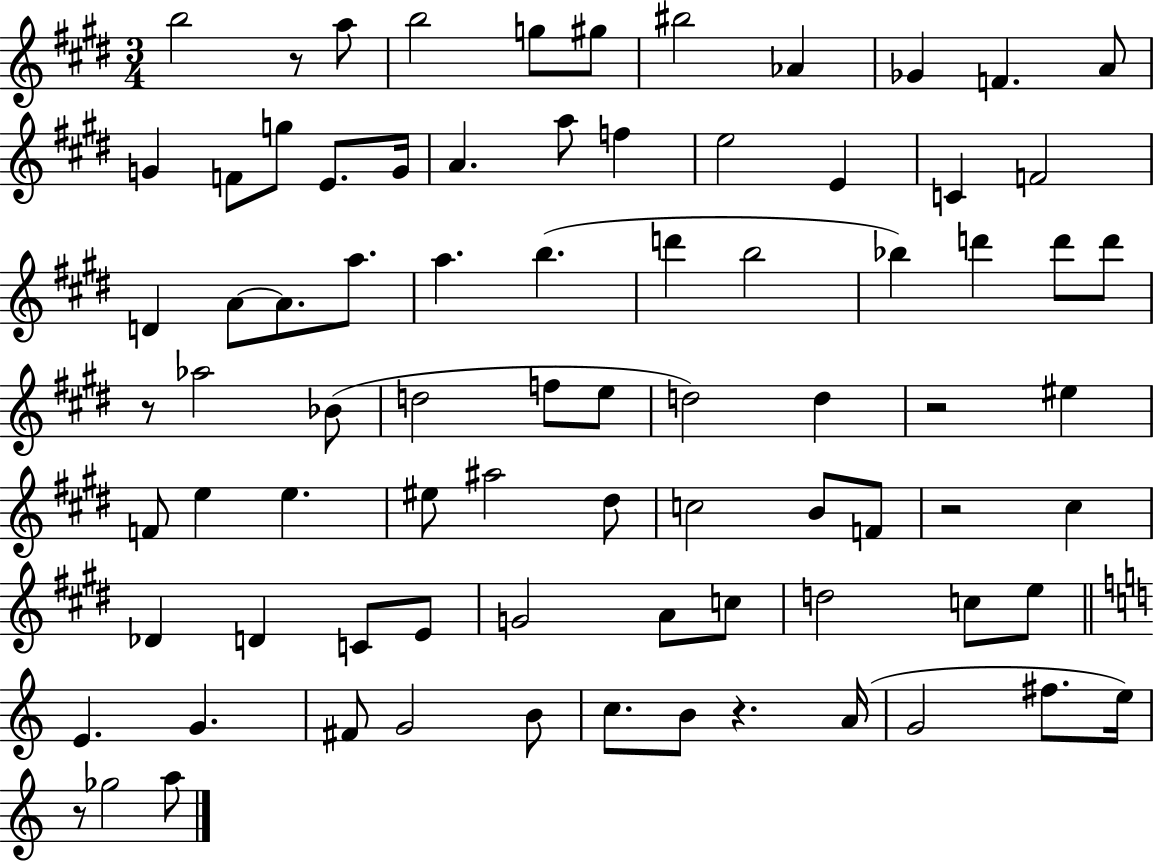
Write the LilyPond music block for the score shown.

{
  \clef treble
  \numericTimeSignature
  \time 3/4
  \key e \major
  b''2 r8 a''8 | b''2 g''8 gis''8 | bis''2 aes'4 | ges'4 f'4. a'8 | \break g'4 f'8 g''8 e'8. g'16 | a'4. a''8 f''4 | e''2 e'4 | c'4 f'2 | \break d'4 a'8~ a'8. a''8. | a''4. b''4.( | d'''4 b''2 | bes''4) d'''4 d'''8 d'''8 | \break r8 aes''2 bes'8( | d''2 f''8 e''8 | d''2) d''4 | r2 eis''4 | \break f'8 e''4 e''4. | eis''8 ais''2 dis''8 | c''2 b'8 f'8 | r2 cis''4 | \break des'4 d'4 c'8 e'8 | g'2 a'8 c''8 | d''2 c''8 e''8 | \bar "||" \break \key a \minor e'4. g'4. | fis'8 g'2 b'8 | c''8. b'8 r4. a'16( | g'2 fis''8. e''16) | \break r8 ges''2 a''8 | \bar "|."
}